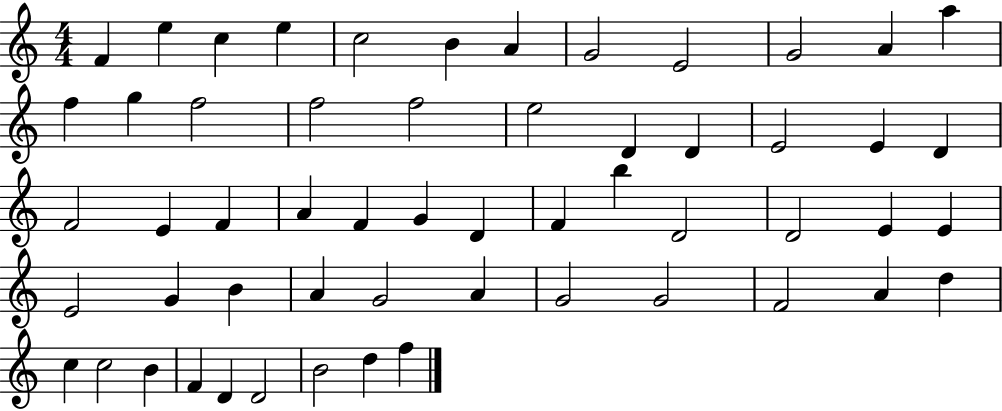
{
  \clef treble
  \numericTimeSignature
  \time 4/4
  \key c \major
  f'4 e''4 c''4 e''4 | c''2 b'4 a'4 | g'2 e'2 | g'2 a'4 a''4 | \break f''4 g''4 f''2 | f''2 f''2 | e''2 d'4 d'4 | e'2 e'4 d'4 | \break f'2 e'4 f'4 | a'4 f'4 g'4 d'4 | f'4 b''4 d'2 | d'2 e'4 e'4 | \break e'2 g'4 b'4 | a'4 g'2 a'4 | g'2 g'2 | f'2 a'4 d''4 | \break c''4 c''2 b'4 | f'4 d'4 d'2 | b'2 d''4 f''4 | \bar "|."
}